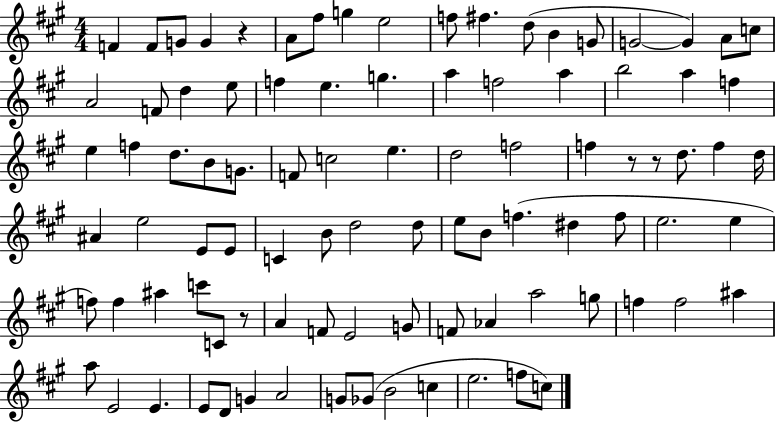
{
  \clef treble
  \numericTimeSignature
  \time 4/4
  \key a \major
  f'4 f'8 g'8 g'4 r4 | a'8 fis''8 g''4 e''2 | f''8 fis''4. d''8( b'4 g'8 | g'2~ g'4) a'8 c''8 | \break a'2 f'8 d''4 e''8 | f''4 e''4. g''4. | a''4 f''2 a''4 | b''2 a''4 f''4 | \break e''4 f''4 d''8. b'8 g'8. | f'8 c''2 e''4. | d''2 f''2 | f''4 r8 r8 d''8. f''4 d''16 | \break ais'4 e''2 e'8 e'8 | c'4 b'8 d''2 d''8 | e''8 b'8 f''4.( dis''4 f''8 | e''2. e''4 | \break f''8) f''4 ais''4 c'''8 c'8 r8 | a'4 f'8 e'2 g'8 | f'8 aes'4 a''2 g''8 | f''4 f''2 ais''4 | \break a''8 e'2 e'4. | e'8 d'8 g'4 a'2 | g'8 ges'8( b'2 c''4 | e''2. f''8 c''8) | \break \bar "|."
}